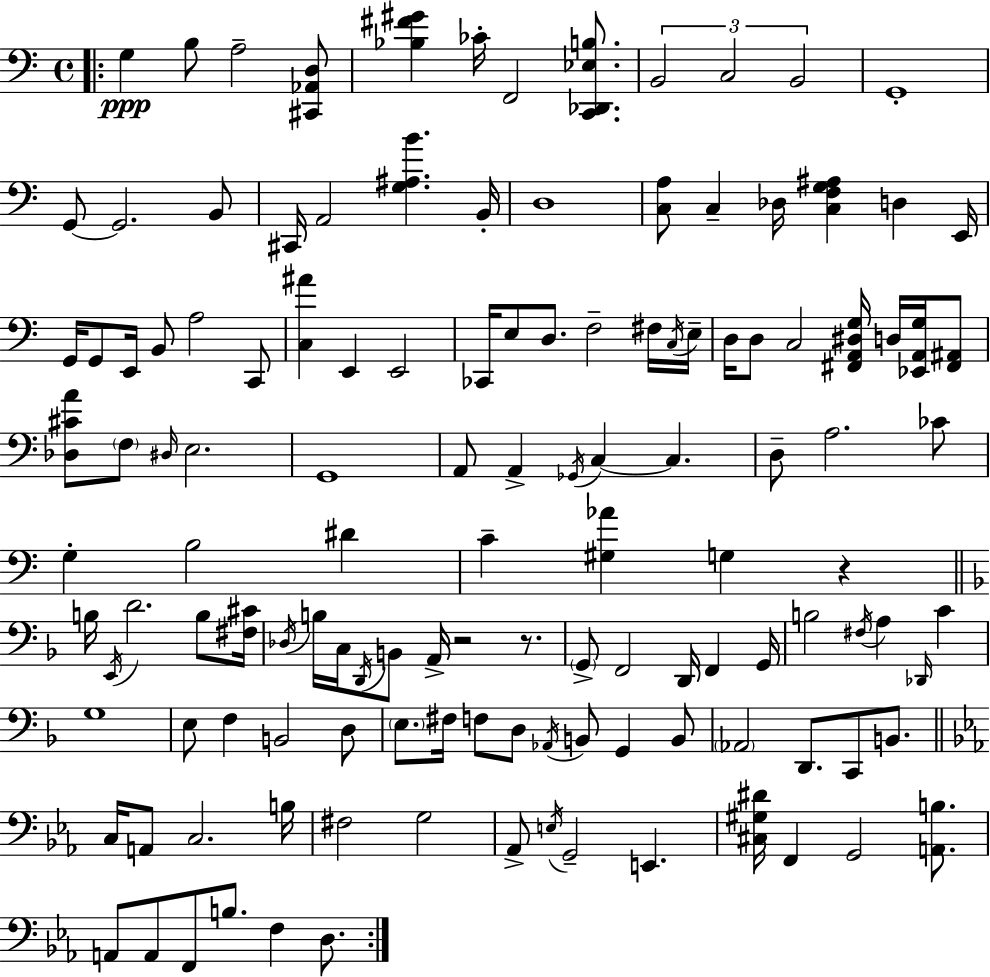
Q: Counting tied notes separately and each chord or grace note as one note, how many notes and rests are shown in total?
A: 129